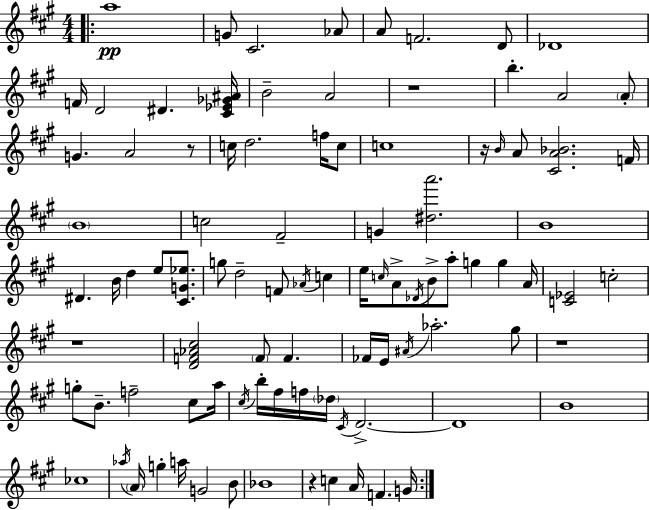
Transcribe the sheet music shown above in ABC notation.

X:1
T:
M:4/4
L:1/8
K:A
|: !pp!a8 | =G C6 _A | A =F6 D | _D8 |
=F/2 D4 ^D3 [C_E_G^A]/2 | !tenuto!B4 A4 | z8 | .b3 A4 .A |
=G3 A4 z | =c/2 d6 =f/2 =c | =c8 | z/2 {B/2} A [CA_B]6 =F/2 |
B8 | =c4 !tenuto!F4 | =G2 [^da']6 | B8 |
^D3 B/2 =d2 e [C=G_e]3/2 | =g !tenuto!d4 =F {/_A/2} =c2 | e/2 {=c/2} !accent!A {/_D/2} !accent!B .a =g2 =g2 A/2 | [=C_E]4 .=c4 |
z8 | [D=F_Ac]4 =F =F3 | _F/2 E/2 {/^A/2} ._a6 g | z8 |
.=g !tenuto!B3/2 !tenuto!=f4 c a/2 | {/c/2} .b/2 f/2 =f/2 _d/2 {/C/2} !accent!=D6- | D8 | B8 |
_c8 | {/_a/2} =A/2 .=g2 =a/2 =G4 B | _B8 | z2 =c2 A/2 =F3 =G/2 :|